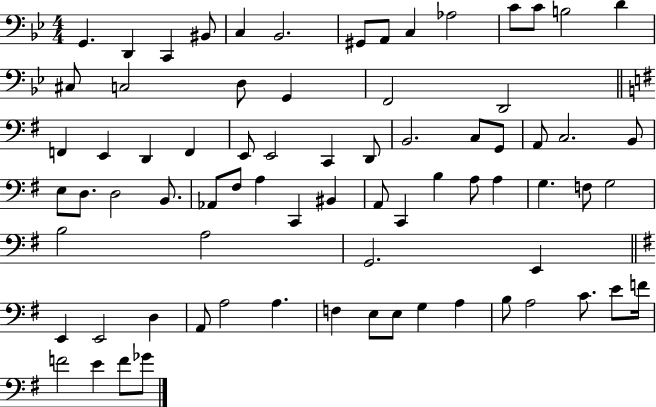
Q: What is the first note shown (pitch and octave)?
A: G2